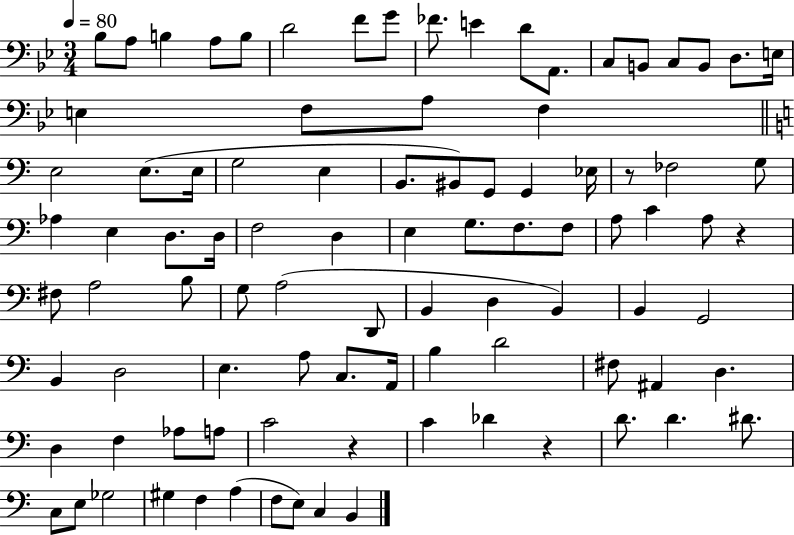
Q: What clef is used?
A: bass